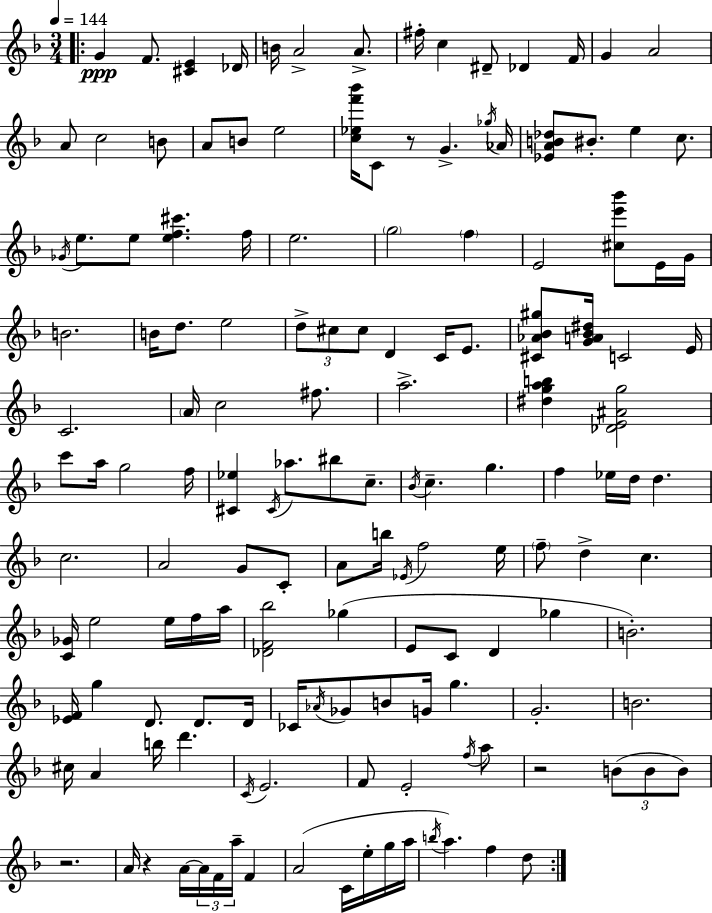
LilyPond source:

{
  \clef treble
  \numericTimeSignature
  \time 3/4
  \key d \minor
  \tempo 4 = 144
  \repeat volta 2 { \bar ".|:" g'4\ppp f'8. <cis' e'>4 des'16 | b'16 a'2-> a'8.-> | fis''16-. c''4 dis'8-- des'4 f'16 | g'4 a'2 | \break a'8 c''2 b'8 | a'8 b'8 e''2 | <c'' ees'' f''' bes'''>16 c'8 r8 g'4.-> \acciaccatura { ges''16 } aes'16 | <ees' a' b' des''>8 bis'8.-. e''4 c''8. | \break \acciaccatura { ges'16 } e''8. e''8 <e'' f'' cis'''>4. f''16 | e''2. | \parenthesize g''2 \parenthesize f''4 | e'2 <cis'' e''' bes'''>8 e'16 g'16 | \break b'2. | b'16 d''8. e''2 | \tuplet 3/2 { d''8-> cis''8 cis''8 } d'4 c'16 e'8. | <cis' aes' bes' gis''>8 <g' a' bes' dis''>16 c'2 e'16 | \break c'2. | \parenthesize a'16 c''2 fis''8. | a''2.-> | <dis'' g'' a'' b''>4 <des' e' ais' g''>2 | \break c'''8 a''16 g''2 f''16 | <cis' ees''>4 \acciaccatura { cis'16 } aes''8. bis''8 c''8.-- | \acciaccatura { bes'16 } c''4.-- g''4. | f''4 ees''16 d''16 d''4. | \break c''2. | a'2 g'8 c'8-. | a'8 b''16 \acciaccatura { ees'16 } f''2 e''16 | \parenthesize f''8-- d''4-> c''4. | \break <c' ges'>16 e''2 e''16 f''16 a''16 | <des' f' bes''>2 ges''4( | e'8 c'8 d'4 ges''4 | b'2.-.) | \break <ees' f'>16 g''4 d'8. d'8. d'16 | ces'16 \acciaccatura { aes'16 } ges'8 b'8 g'16 g''4. | g'2.-. | b'2. | \break cis''16 a'4 b''16 d'''4. | \acciaccatura { c'16 } e'2. | f'8 e'2-. \acciaccatura { f''16 } a''8 | r2 \tuplet 3/2 { b'8( b'8 b'8) } | \break r2. | a'16 r4 a'16~ \tuplet 3/2 { a'16 f'16 a''16-- } f'4 | a'2( c'16 e''16-. g''16 a''16 | \acciaccatura { b''16 }) a''4. f''4 d''8 | \break }
}